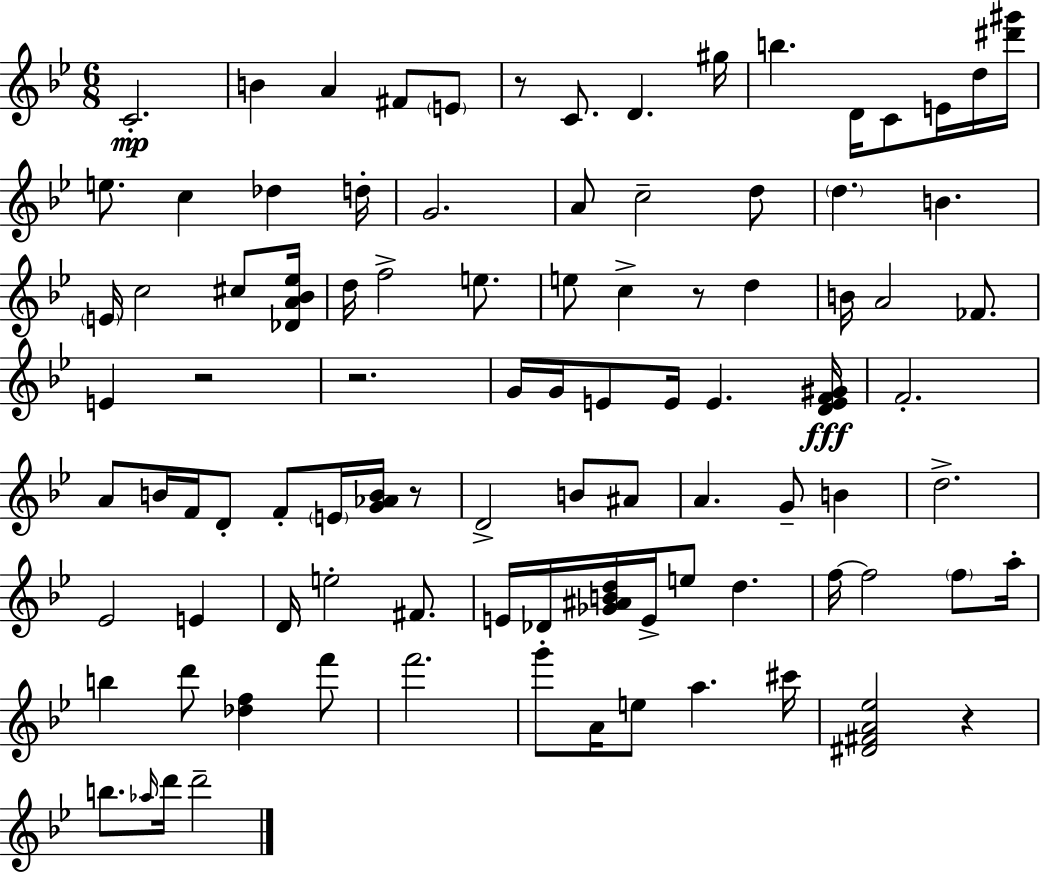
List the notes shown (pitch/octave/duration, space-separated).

C4/h. B4/q A4/q F#4/e E4/e R/e C4/e. D4/q. G#5/s B5/q. D4/s C4/e E4/s D5/s [D#6,G#6]/s E5/e. C5/q Db5/q D5/s G4/h. A4/e C5/h D5/e D5/q. B4/q. E4/s C5/h C#5/e [Db4,A4,Bb4,Eb5]/s D5/s F5/h E5/e. E5/e C5/q R/e D5/q B4/s A4/h Fb4/e. E4/q R/h R/h. G4/s G4/s E4/e E4/s E4/q. [D4,E4,F4,G#4]/s F4/h. A4/e B4/s F4/s D4/e F4/e E4/s [G4,Ab4,B4]/s R/e D4/h B4/e A#4/e A4/q. G4/e B4/q D5/h. Eb4/h E4/q D4/s E5/h F#4/e. E4/s Db4/s [Gb4,A#4,B4,D5]/s E4/s E5/e D5/q. F5/s F5/h F5/e A5/s B5/q D6/e [Db5,F5]/q F6/e F6/h. G6/e A4/s E5/e A5/q. C#6/s [D#4,F#4,A4,Eb5]/h R/q B5/e. {Ab5/s} D6/s D6/h